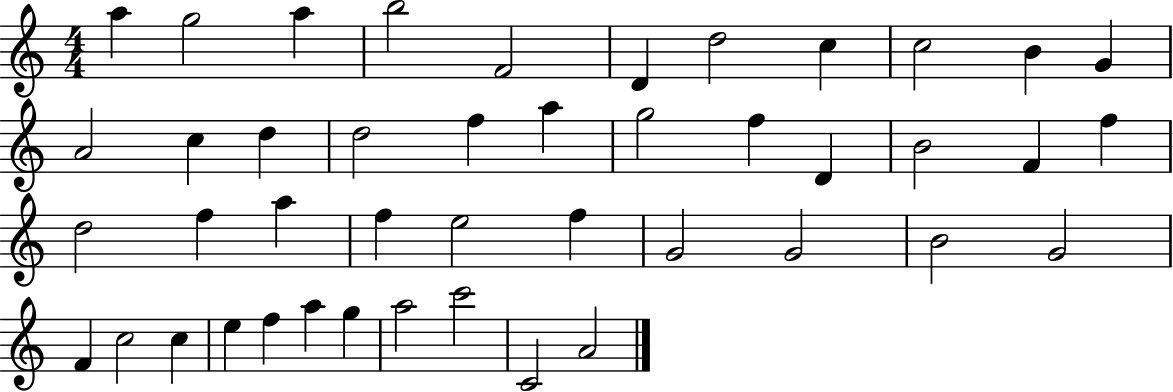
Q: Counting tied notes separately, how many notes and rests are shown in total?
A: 44